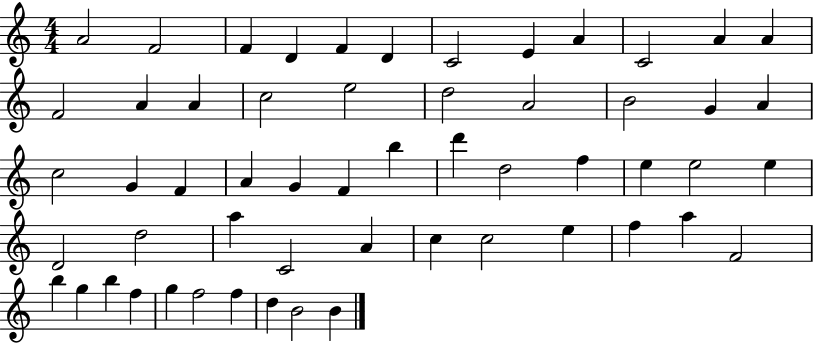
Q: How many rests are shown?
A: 0